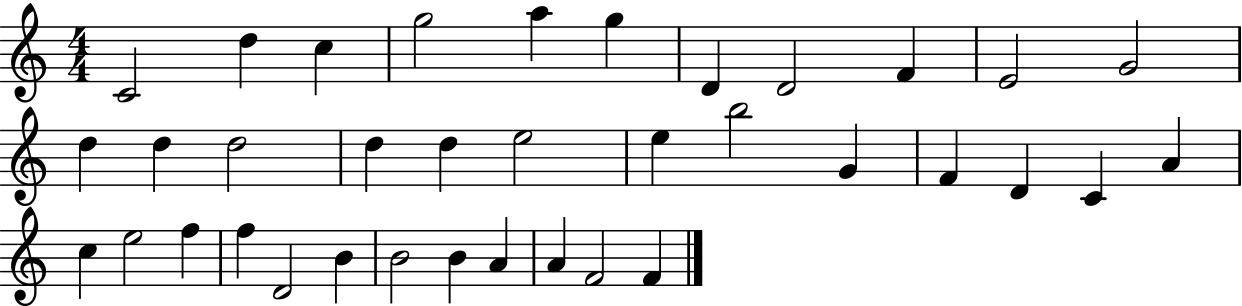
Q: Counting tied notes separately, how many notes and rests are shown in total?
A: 36